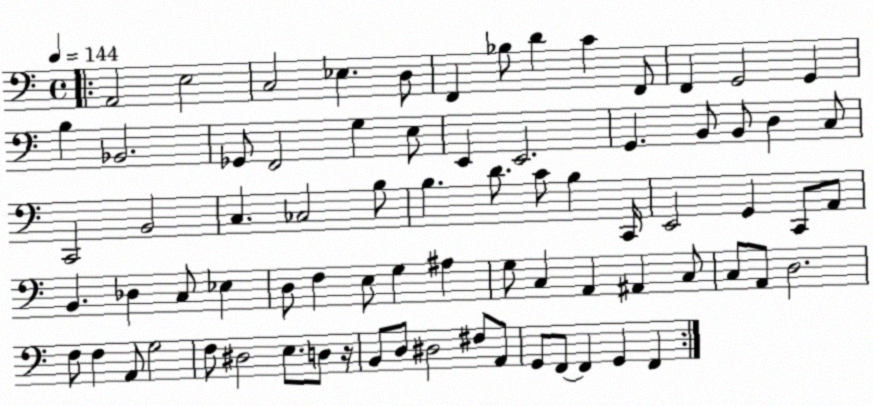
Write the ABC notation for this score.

X:1
T:
M:C
L:1/8
Q:1/4=144
K:C clef=bass
|: A,,4 E,4 | C,4 _E,3 D, | F,,2 _B, D2 C2 F,, | F,,2 G,,4 G,,2 |
B,2 _B,,6 | _G,, F,,4 =G,2 E, | E,,2 E,,6 | G,,3 B,, B,, D,2 C, |
C,,4 B,,4 | C,3 _C,4 B, | B,3 D3/2 C B,2 C,,/2 | E,,4 G,,2 C,, A,, |
B,,3 _D,2 C, _E,2 | D, F,2 E, G,2 ^A,2 | G, C,2 A,,2 ^A,,2 C, | C, A,, D,6 |
F, F,2 A,, G,4 | F, ^D,4 E,3/2 =D, z/2 | B,, D, ^D,4 ^F, A,, | G,, F,,- F,,2 G,,2 F,,2 :|